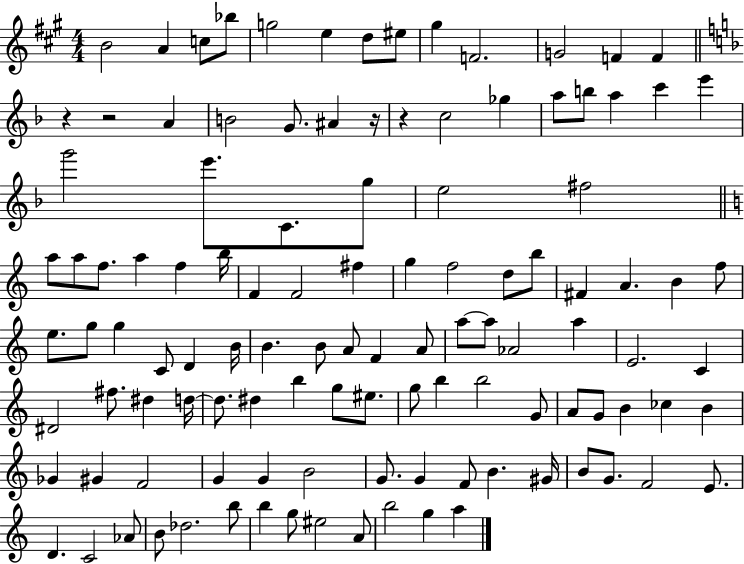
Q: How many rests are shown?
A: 4